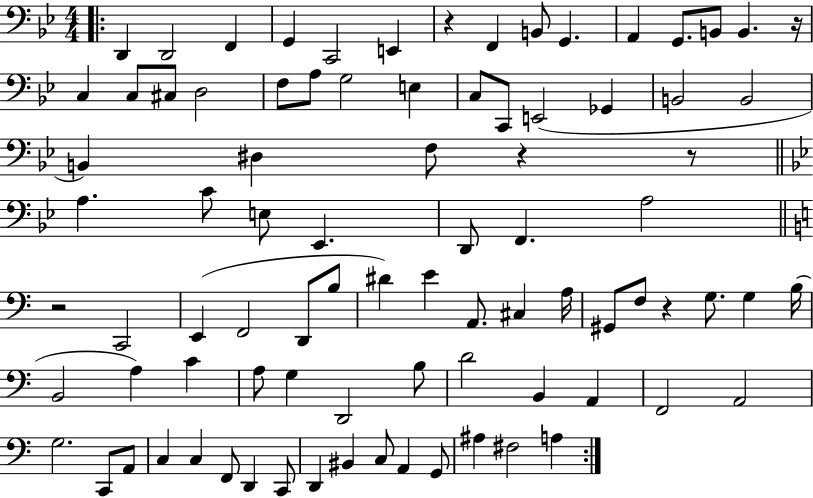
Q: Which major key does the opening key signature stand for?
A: Bb major